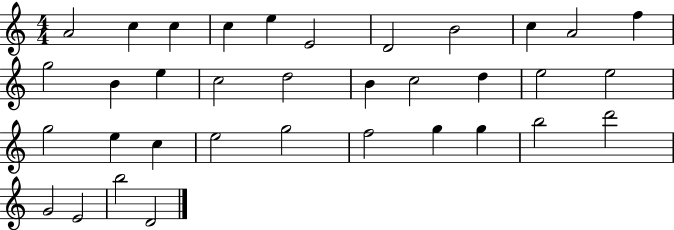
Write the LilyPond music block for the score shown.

{
  \clef treble
  \numericTimeSignature
  \time 4/4
  \key c \major
  a'2 c''4 c''4 | c''4 e''4 e'2 | d'2 b'2 | c''4 a'2 f''4 | \break g''2 b'4 e''4 | c''2 d''2 | b'4 c''2 d''4 | e''2 e''2 | \break g''2 e''4 c''4 | e''2 g''2 | f''2 g''4 g''4 | b''2 d'''2 | \break g'2 e'2 | b''2 d'2 | \bar "|."
}